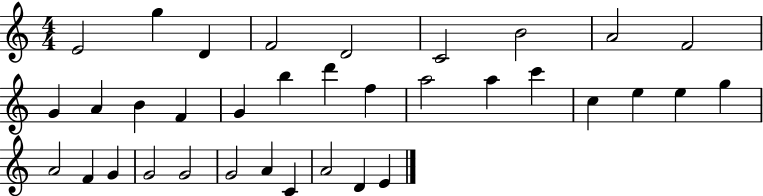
X:1
T:
M:4/4
L:1/8
K:C
E4 g2 D2 | F4 D4 | C4 B4 | A4 F4 |
G2 A2 B2 F2 | G2 b2 d'2 f2 | a4 a2 c'2 | c2 e2 e2 g2 |
A4 F2 G2 | G4 G4 | G4 A2 C2 | A4 D2 E2 |]